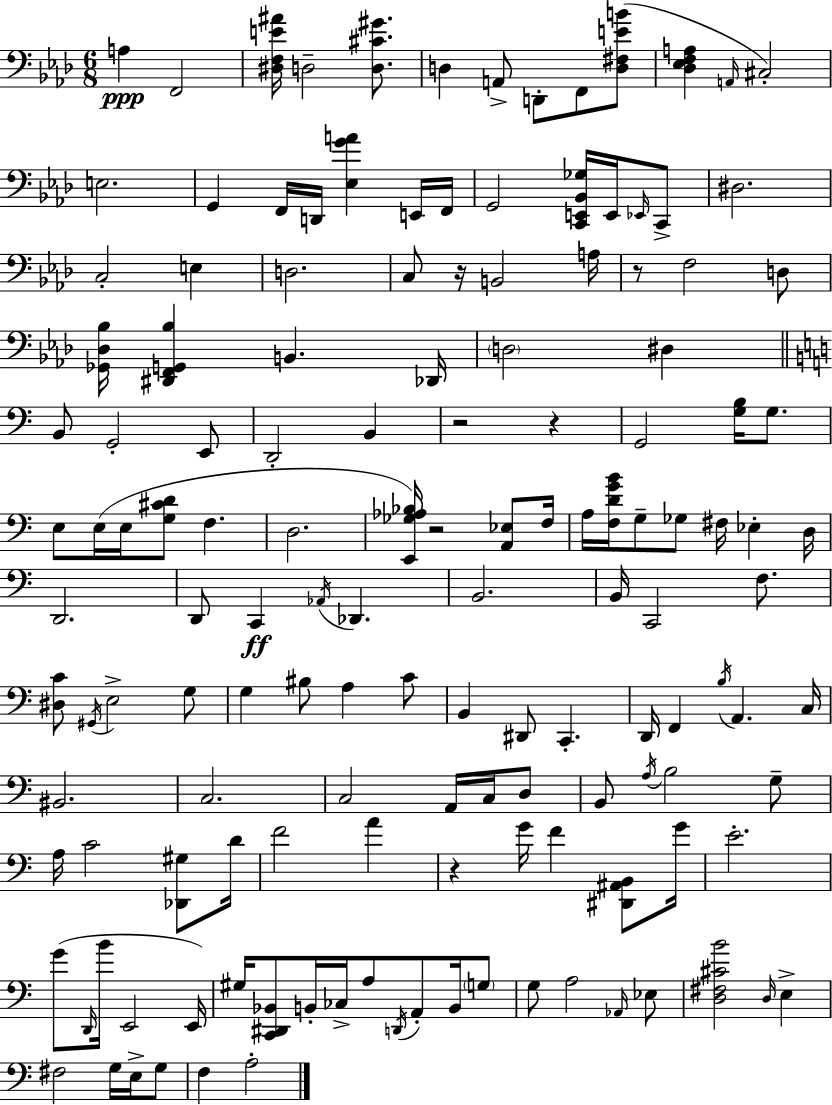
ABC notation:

X:1
T:
M:6/8
L:1/8
K:Fm clef=bass
!ppp!=A,2 F,,4 | [^D,F,=E^A]/2 !tenuto!=D,4 [=D,^C^G]3/2 | =D,2 !accent!=A,, .=D,, F,, ([=D,^F,=E=B] | [D,E,F,=A,]2 {=A,,/2} .^C,4) |
=E,6 | G,,2 F,,/2 =D,,/2 [E,G=A]2 =E,,/2 F,,/2 | G,,4 [C,,=E,,B,,_G,]/2 =E,,/2 {_E,,/2} !accent!C,, | ^D,6 |
.C,4 =E,2 | =D,6 | C, z/2 =B,,4 =A,/2 | z F,4 =D, |
[_G,,D,B,]/2 [^D,,F,,=G,,B,]2 =B,,3 _D,,/2 | =D,4 ^D,2 ||
K:C clef=bass
B,, .G,,4 E,, | .D,,4 B,,2 | z4 z2 | G,,4 [G,B,]/2 G,3/2 |
E, (E,/2 E,/2 [G,^CD] F,3 | D,6 | [E,,_G,_A,_B,]/2) z4 [=A,,_E,] F,/2 | A,/2 [F,DGB]/2 !tenuto!G, _G, ^F,/2 ._E,2 D,/2 |
D,,6 | D,, !ff!C,,2 {/_A,,/2} _D,,3 | B,,6 | B,,/2 C,,4 F,3/2 |
[^D,C] {/^G,,/2} !accent!E,4 =G, | G,2 ^B, A,2 C | B,,2 ^D,, .C,,3 | D,,/2 F,,2 {/B,/2} A,,3 C,/2 |
^B,,6 | C,6 | C,4 A,,/2 C,/2 D, | B,, {/A,/2} B,4 !tenuto!G, |
A,/2 C4 [_D,,^G,] =D/2 | F4 A2 | z2 G/2 F2 [^D,,^A,,B,,] G/2 | .E6 |
(G {D,,/2} B/2 E,,4 E,,/2) | ^G,/2 [C,,^D,,_B,,] .=B,,/2 !accent!_C,/2 A, {/=D,,/2} .A,, =B,,/2 =G, | G, A,4 {_A,,/2} _E, | [D,^F,^CB]4 {D,/2} !accent!E,2 |
^F,4 G,/2 !accent!E,/2 G, | F,2 .A,4 |]